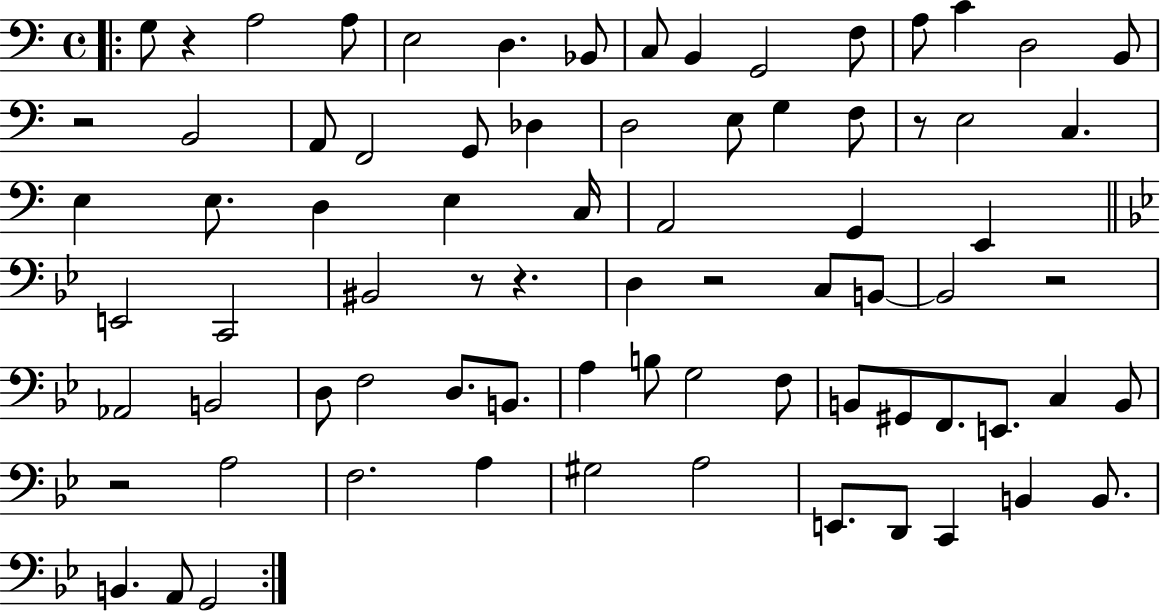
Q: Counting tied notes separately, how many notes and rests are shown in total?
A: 77